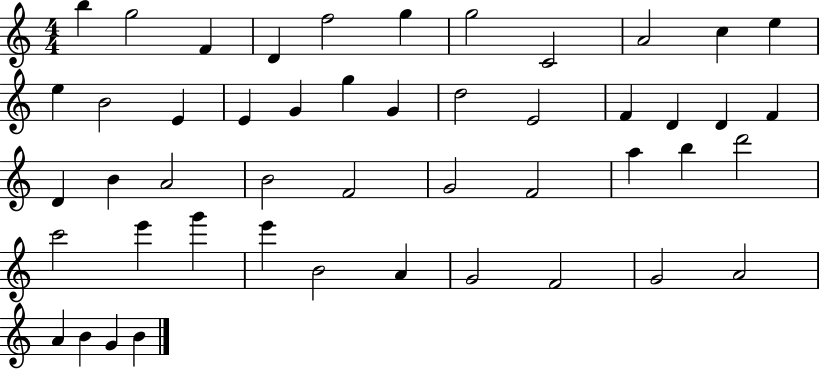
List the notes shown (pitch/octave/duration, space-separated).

B5/q G5/h F4/q D4/q F5/h G5/q G5/h C4/h A4/h C5/q E5/q E5/q B4/h E4/q E4/q G4/q G5/q G4/q D5/h E4/h F4/q D4/q D4/q F4/q D4/q B4/q A4/h B4/h F4/h G4/h F4/h A5/q B5/q D6/h C6/h E6/q G6/q E6/q B4/h A4/q G4/h F4/h G4/h A4/h A4/q B4/q G4/q B4/q